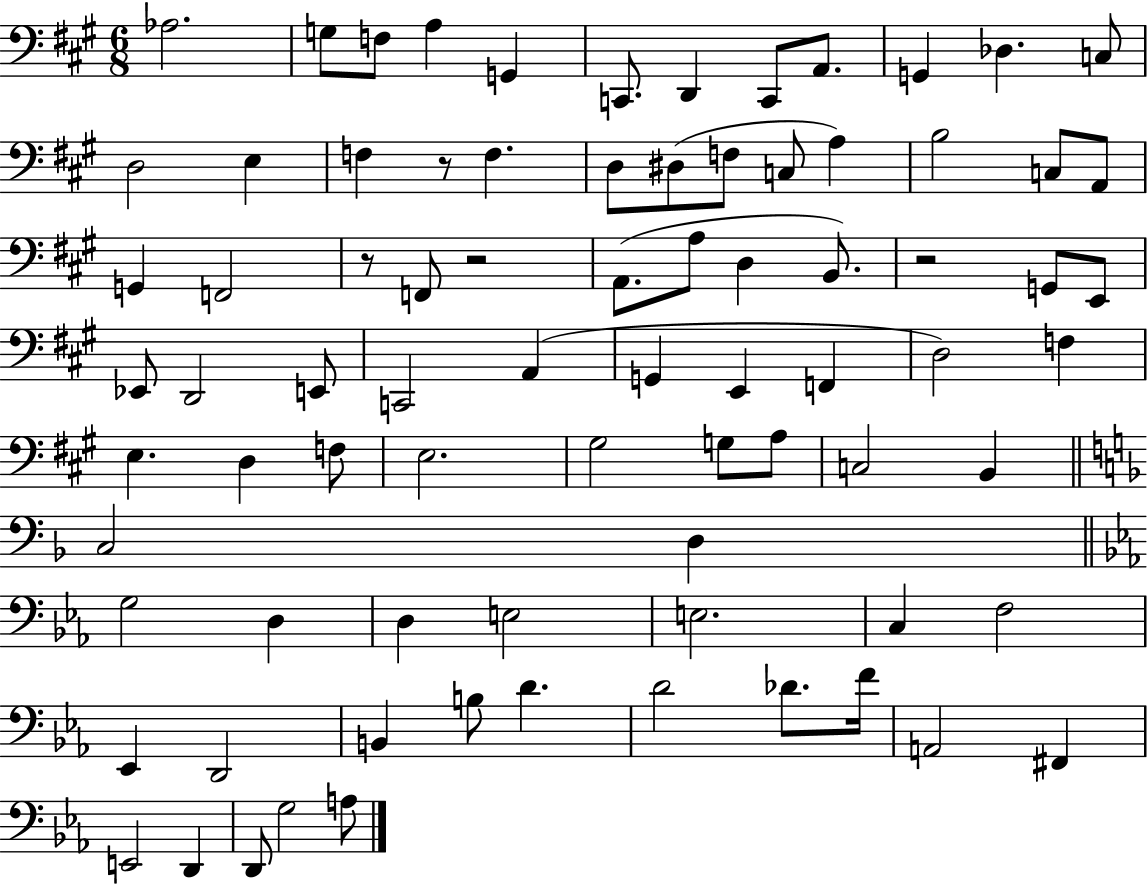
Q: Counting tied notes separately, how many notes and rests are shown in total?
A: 80